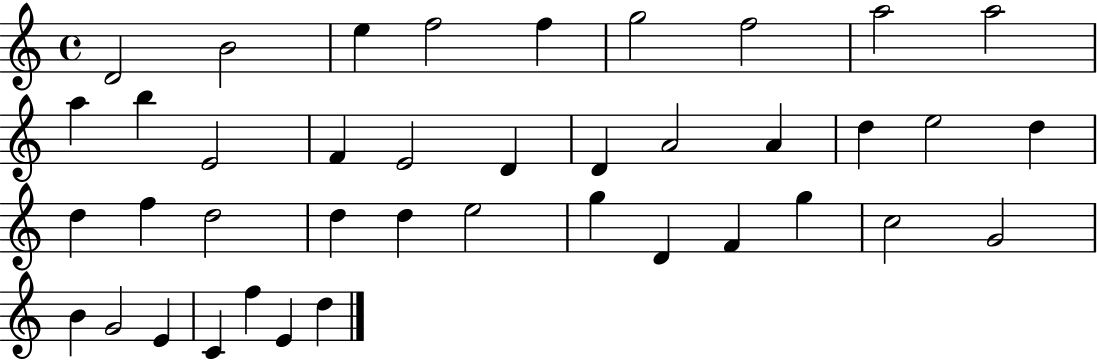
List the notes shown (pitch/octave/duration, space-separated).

D4/h B4/h E5/q F5/h F5/q G5/h F5/h A5/h A5/h A5/q B5/q E4/h F4/q E4/h D4/q D4/q A4/h A4/q D5/q E5/h D5/q D5/q F5/q D5/h D5/q D5/q E5/h G5/q D4/q F4/q G5/q C5/h G4/h B4/q G4/h E4/q C4/q F5/q E4/q D5/q